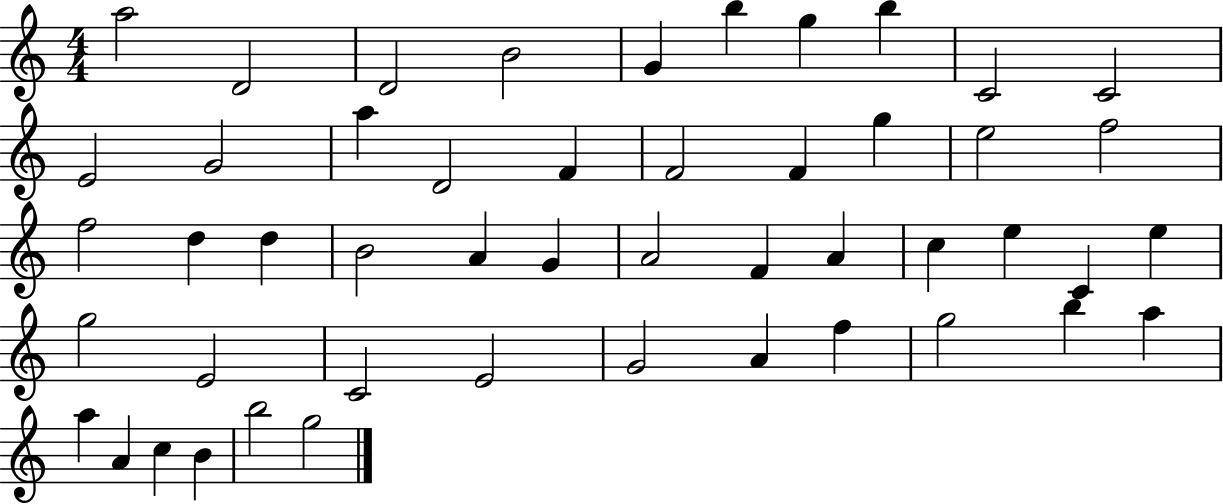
A5/h D4/h D4/h B4/h G4/q B5/q G5/q B5/q C4/h C4/h E4/h G4/h A5/q D4/h F4/q F4/h F4/q G5/q E5/h F5/h F5/h D5/q D5/q B4/h A4/q G4/q A4/h F4/q A4/q C5/q E5/q C4/q E5/q G5/h E4/h C4/h E4/h G4/h A4/q F5/q G5/h B5/q A5/q A5/q A4/q C5/q B4/q B5/h G5/h